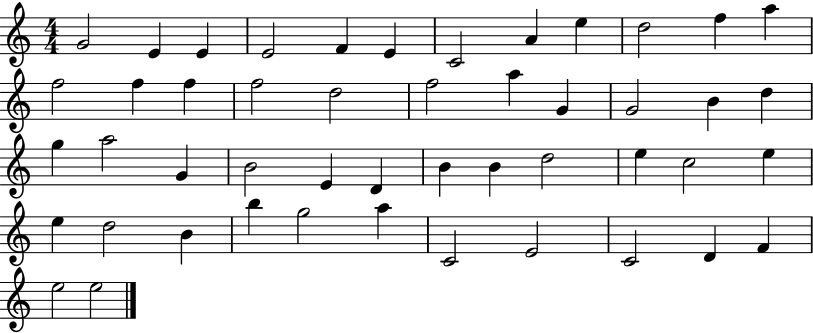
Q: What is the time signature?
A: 4/4